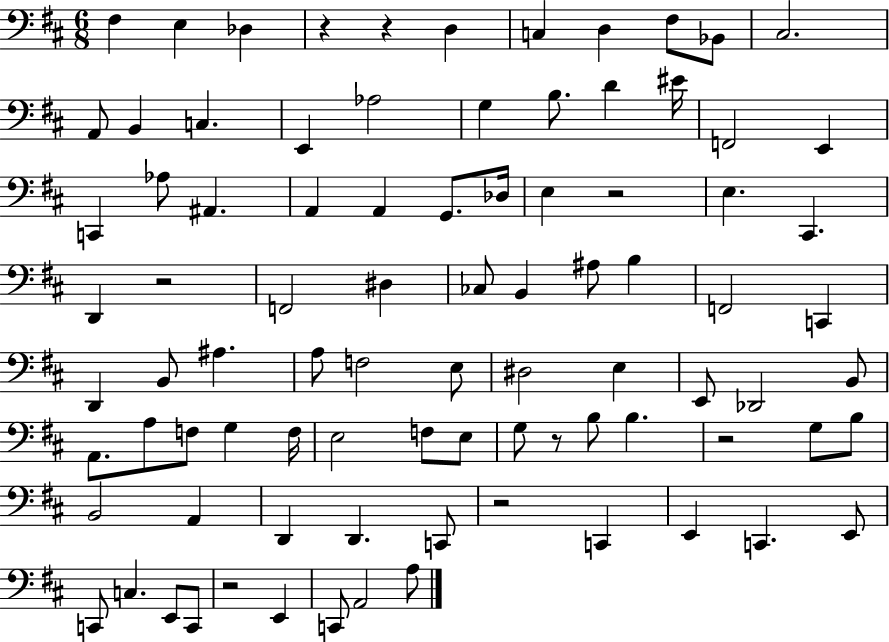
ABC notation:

X:1
T:
M:6/8
L:1/8
K:D clef=bass
F,2 E,2 _D,2 | z2 z2 D,2 | =C,2 D,2 F, _B,, | C,6 |
A,, B,,2 =C,3 | E,,2 _A,4 | G,2 B,3/2 D2 ^E/2 | =F,,4 E,,2 |
=C,,2 _A, ^A,,3 | A,,2 A,,2 G,,3/2 _D,/2 | E,2 z4 | E,3 C,,3 |
D,,2 z4 | =F,,4 ^D,2 | _C, B,,2 ^A, B,2 | =F,,4 =C,,2 |
D,,2 B,, ^A,3 | A, =F,4 E, | ^D,4 E,2 | E,, _D,,4 B,, |
A,,3/2 A, =F, G,2 =F,/2 | E,4 =F, E, | G, z B, B,3 | z4 G, B, |
B,,4 A,,2 | D,,2 D,,3 =C,, | z4 =C,,2 | E,,2 =C,,3 E,, |
=C,, =C,3 E,, =C,, | z4 E,,2 | =C,, A,,4 A, |]